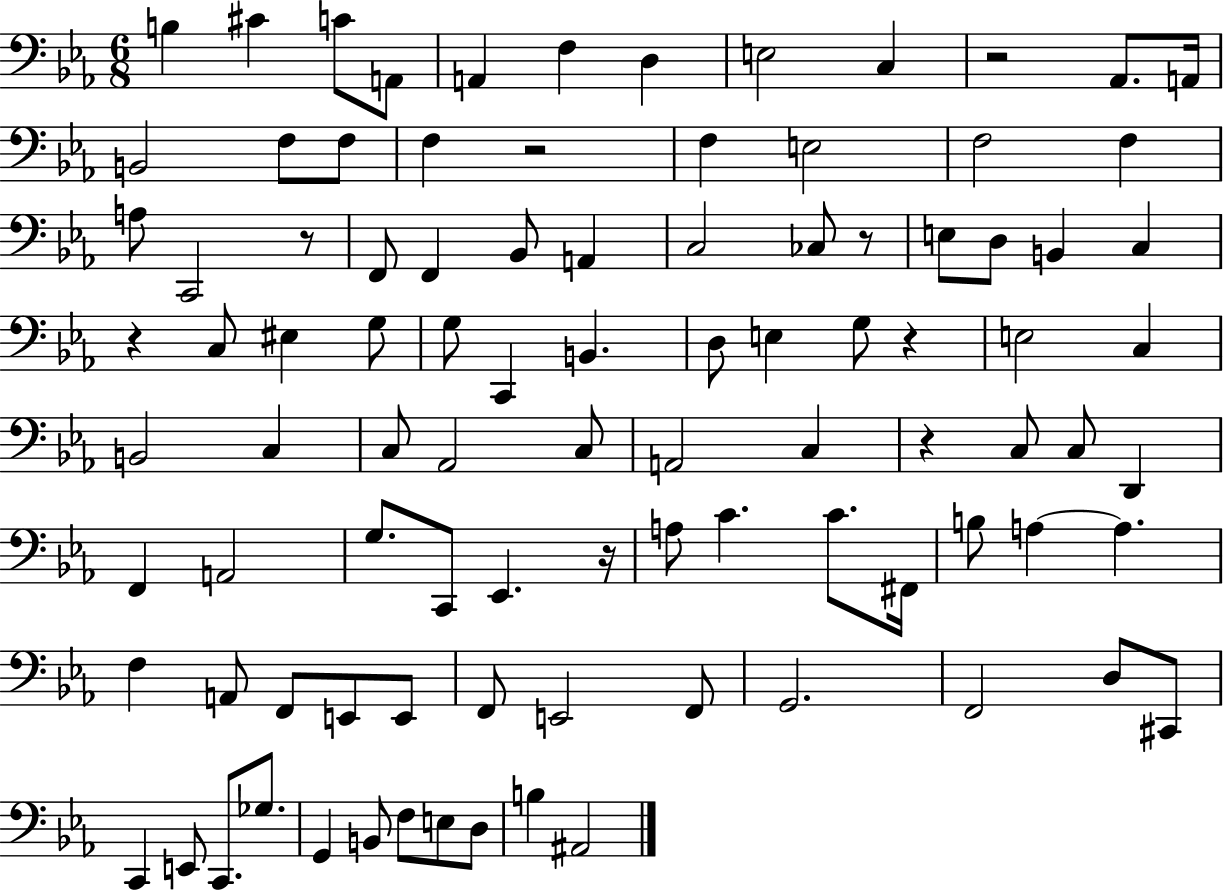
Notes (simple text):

B3/q C#4/q C4/e A2/e A2/q F3/q D3/q E3/h C3/q R/h Ab2/e. A2/s B2/h F3/e F3/e F3/q R/h F3/q E3/h F3/h F3/q A3/e C2/h R/e F2/e F2/q Bb2/e A2/q C3/h Cb3/e R/e E3/e D3/e B2/q C3/q R/q C3/e E#3/q G3/e G3/e C2/q B2/q. D3/e E3/q G3/e R/q E3/h C3/q B2/h C3/q C3/e Ab2/h C3/e A2/h C3/q R/q C3/e C3/e D2/q F2/q A2/h G3/e. C2/e Eb2/q. R/s A3/e C4/q. C4/e. F#2/s B3/e A3/q A3/q. F3/q A2/e F2/e E2/e E2/e F2/e E2/h F2/e G2/h. F2/h D3/e C#2/e C2/q E2/e C2/e. Gb3/e. G2/q B2/e F3/e E3/e D3/e B3/q A#2/h